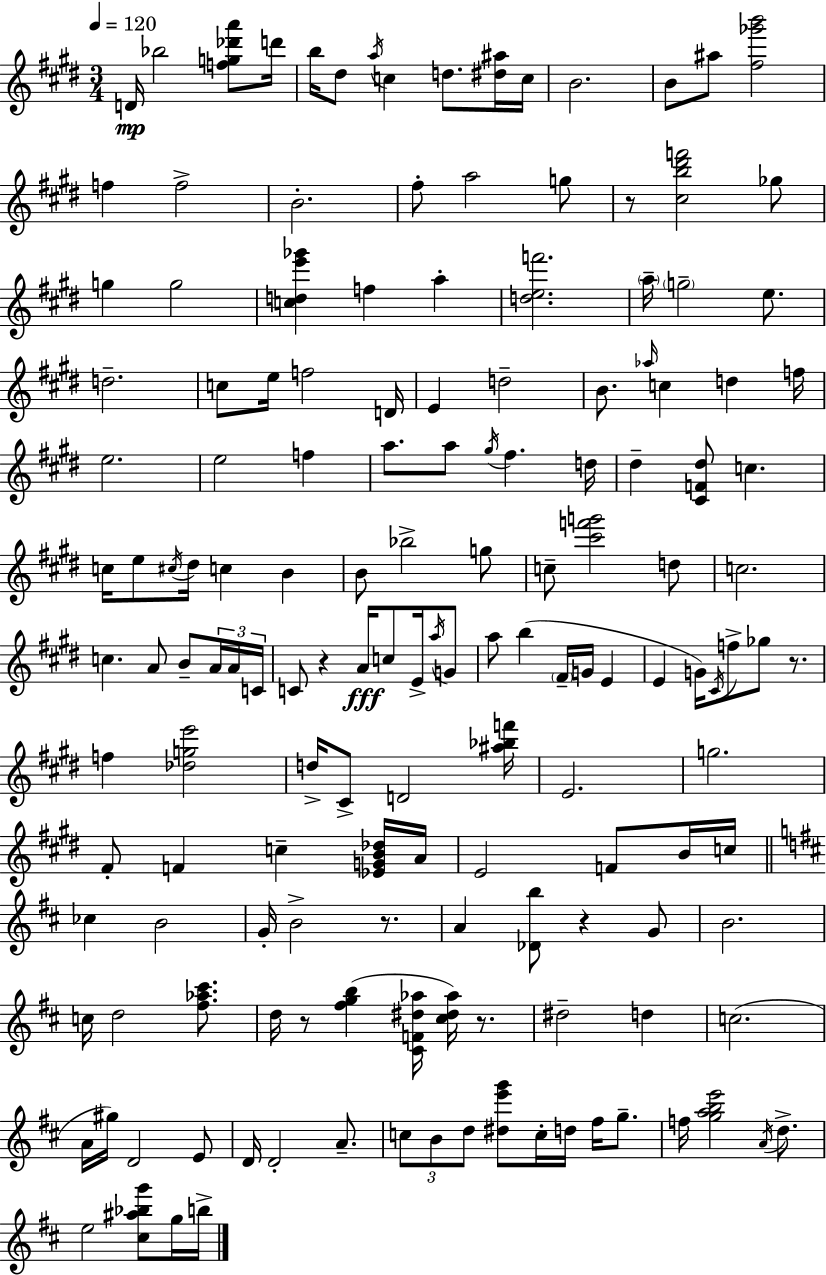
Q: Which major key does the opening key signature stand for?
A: E major